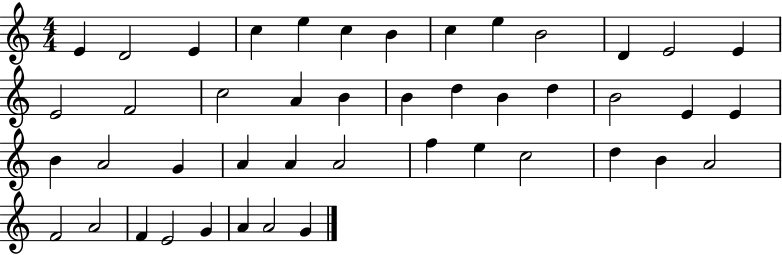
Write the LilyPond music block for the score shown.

{
  \clef treble
  \numericTimeSignature
  \time 4/4
  \key c \major
  e'4 d'2 e'4 | c''4 e''4 c''4 b'4 | c''4 e''4 b'2 | d'4 e'2 e'4 | \break e'2 f'2 | c''2 a'4 b'4 | b'4 d''4 b'4 d''4 | b'2 e'4 e'4 | \break b'4 a'2 g'4 | a'4 a'4 a'2 | f''4 e''4 c''2 | d''4 b'4 a'2 | \break f'2 a'2 | f'4 e'2 g'4 | a'4 a'2 g'4 | \bar "|."
}